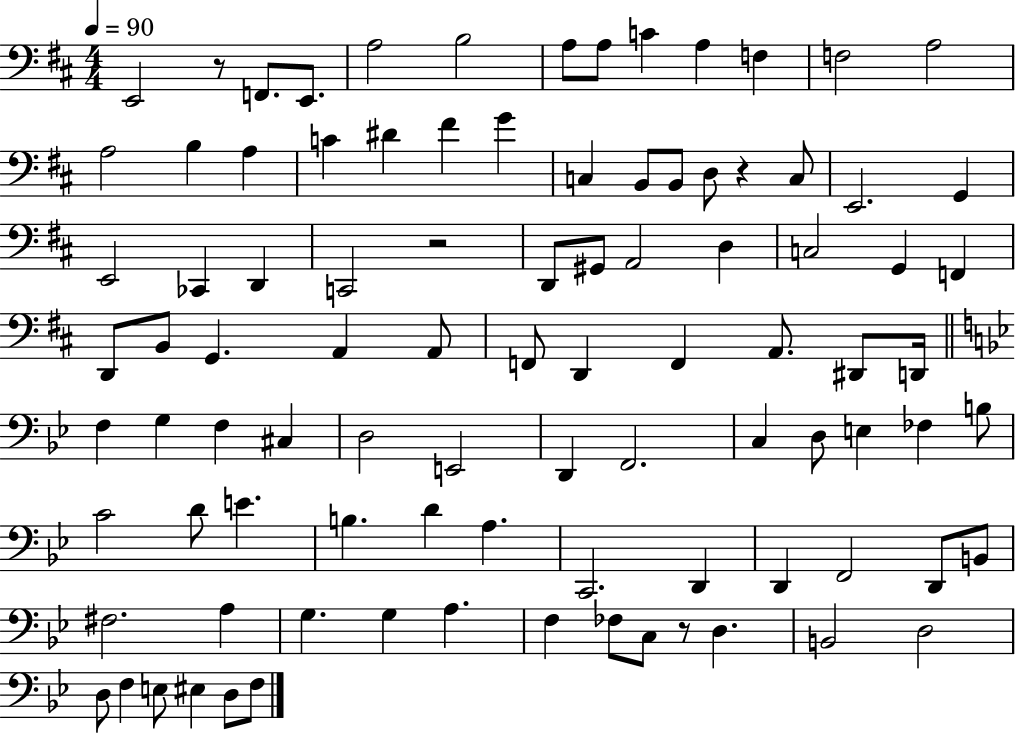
E2/h R/e F2/e. E2/e. A3/h B3/h A3/e A3/e C4/q A3/q F3/q F3/h A3/h A3/h B3/q A3/q C4/q D#4/q F#4/q G4/q C3/q B2/e B2/e D3/e R/q C3/e E2/h. G2/q E2/h Cb2/q D2/q C2/h R/h D2/e G#2/e A2/h D3/q C3/h G2/q F2/q D2/e B2/e G2/q. A2/q A2/e F2/e D2/q F2/q A2/e. D#2/e D2/s F3/q G3/q F3/q C#3/q D3/h E2/h D2/q F2/h. C3/q D3/e E3/q Fb3/q B3/e C4/h D4/e E4/q. B3/q. D4/q A3/q. C2/h. D2/q D2/q F2/h D2/e B2/e F#3/h. A3/q G3/q. G3/q A3/q. F3/q Fb3/e C3/e R/e D3/q. B2/h D3/h D3/e F3/q E3/e E#3/q D3/e F3/e